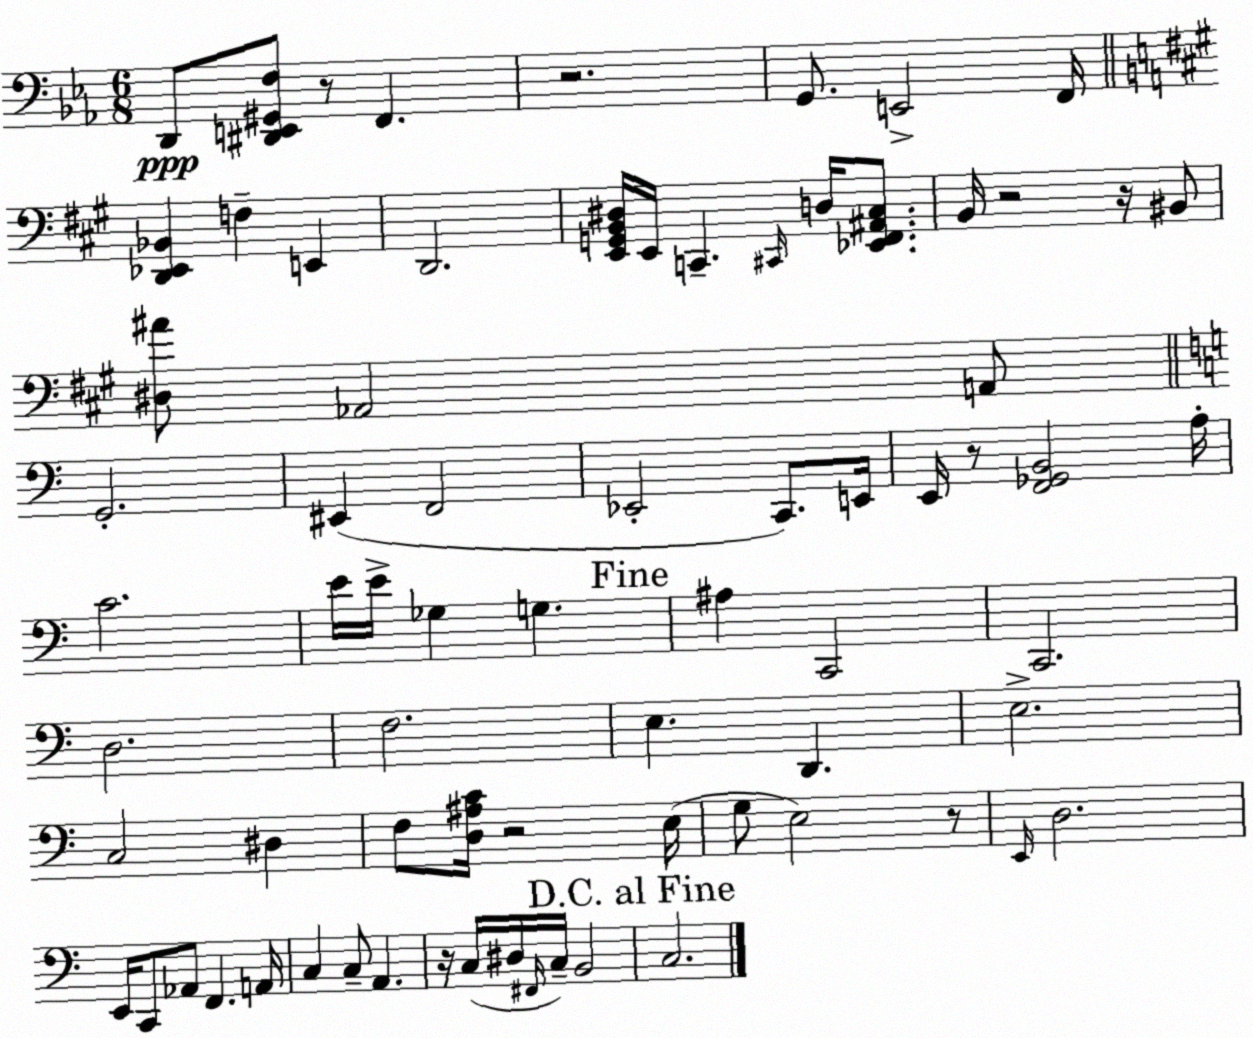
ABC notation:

X:1
T:
M:6/8
L:1/8
K:Cm clef=bass
!ppp!D,, [^D,,=E,,^G,,F,] z F,,3 | z6 | G,,3/2 !accent!=E,,4 F,,/2 ||
K:A clef=bass
[D,,_E,,_B,,]2 !tenuto!=F,2 =E,,2 | D,,6 | [E,,=G,,B,,^D,]/2 E,,/2 !tenuto!=C,,3 {^C,,/2} =D,/2 [_E,,F,,^A,,^C,]3/2 | B,,/2 z4 z/2 ^B,, |
[^D,^A] _A,,4 =A,, ||
K:C clef=bass
.G,,6 | (^E,,2 F,,4 | ._E,,4 C,,3/2) =E,,/2 | E,,/2 z [F,,_G,,B,,]4 .A,/2 |
C6 | E/2 !accent!E/2 _G,2 =G,3 "^Fine"| ^A,2 C,,4 | C,,6 |
D,6 | F,6 | E,3 D,,3 | !accent!E,6 |
C,4 ^D,2 | F, [D,^A,C]/2 z4 (E,/2 | G, E,4) z | {E,,/2} D,6 |
E,,/2 C,, _A,, F,,3 =A,,/2 | C,2 !tenuto!C, A,,3 | z/2 (C,/2 ^D,/2 {^F,,/2} !tenuto!C,/2) B,,4 | C,6 "^D.C. al Fine"|]